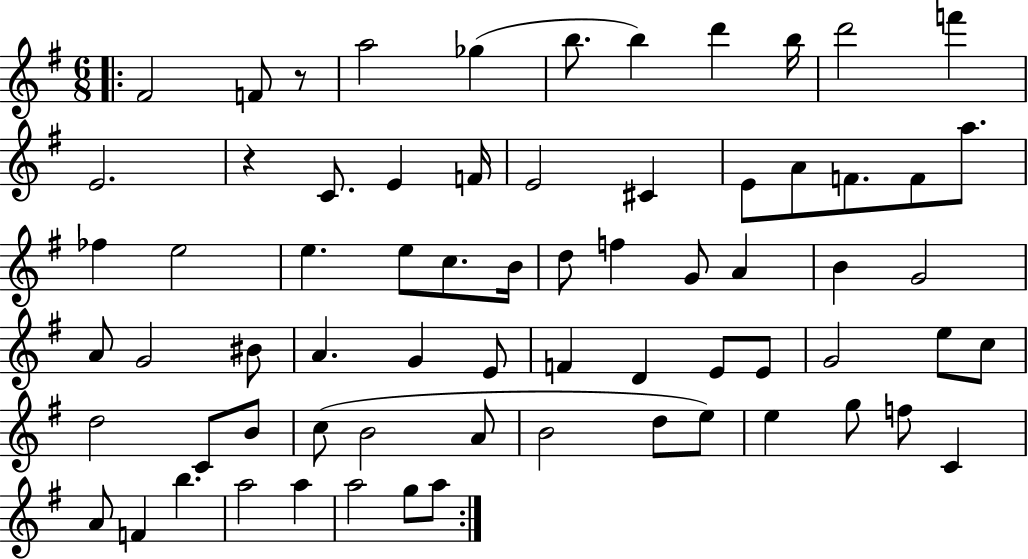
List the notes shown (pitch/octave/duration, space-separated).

F#4/h F4/e R/e A5/h Gb5/q B5/e. B5/q D6/q B5/s D6/h F6/q E4/h. R/q C4/e. E4/q F4/s E4/h C#4/q E4/e A4/e F4/e. F4/e A5/e. Fb5/q E5/h E5/q. E5/e C5/e. B4/s D5/e F5/q G4/e A4/q B4/q G4/h A4/e G4/h B#4/e A4/q. G4/q E4/e F4/q D4/q E4/e E4/e G4/h E5/e C5/e D5/h C4/e B4/e C5/e B4/h A4/e B4/h D5/e E5/e E5/q G5/e F5/e C4/q A4/e F4/q B5/q. A5/h A5/q A5/h G5/e A5/e